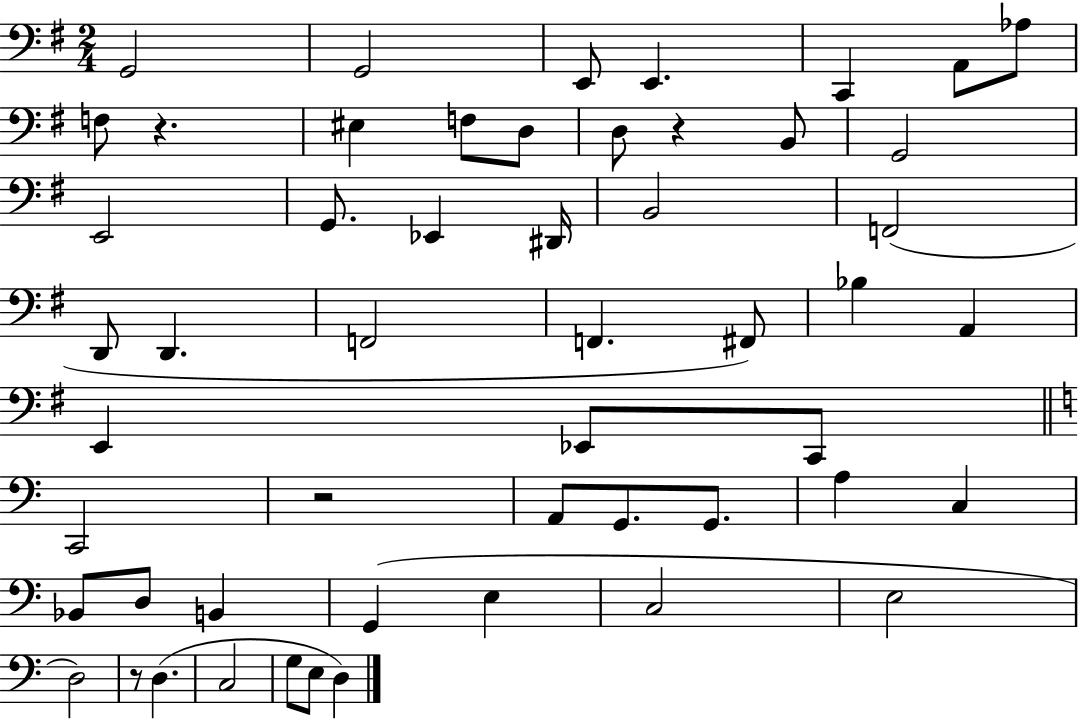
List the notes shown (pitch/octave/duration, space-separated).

G2/h G2/h E2/e E2/q. C2/q A2/e Ab3/e F3/e R/q. E#3/q F3/e D3/e D3/e R/q B2/e G2/h E2/h G2/e. Eb2/q D#2/s B2/h F2/h D2/e D2/q. F2/h F2/q. F#2/e Bb3/q A2/q E2/q Eb2/e C2/e C2/h R/h A2/e G2/e. G2/e. A3/q C3/q Bb2/e D3/e B2/q G2/q E3/q C3/h E3/h D3/h R/e D3/q. C3/h G3/e E3/e D3/q